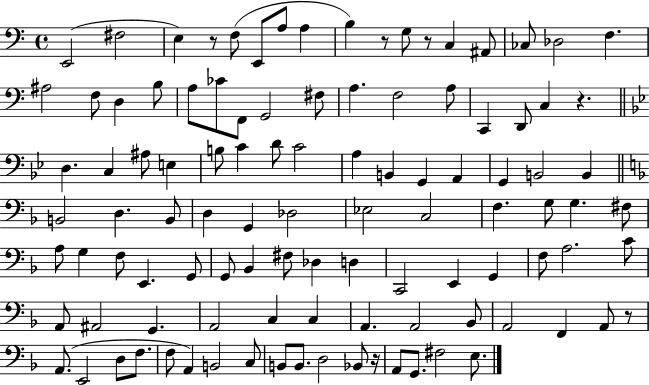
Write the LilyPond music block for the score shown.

{
  \clef bass
  \time 4/4
  \defaultTimeSignature
  \key c \major
  e,2( fis2 | e4) r8 f8( e,8 a8 a4 | b4) r8 g8 r8 c4 ais,8 | ces8 des2 f4. | \break ais2 f8 d4 b8 | a8 ces'8 f,8 g,2 fis8 | a4. f2 a8 | c,4 d,8 c4 r4. | \break \bar "||" \break \key g \minor d4. c4 ais8 e4 | b8 c'4 d'8 c'2 | a4 b,4 g,4 a,4 | g,4 b,2 b,4 | \break \bar "||" \break \key f \major b,2 d4. b,8 | d4 g,4 des2 | ees2 c2 | f4. g8 g4. fis8 | \break a8 g4 f8 e,4. g,8 | g,8 bes,4 fis8 des4 d4 | c,2 e,4 g,4 | f8 a2. c'8 | \break a,8 ais,2 g,4. | a,2 c4 c4 | a,4. a,2 bes,8 | a,2 f,4 a,8 r8 | \break a,8.( e,2 d8 f8. | f8 a,4) b,2 c8 | b,8 b,8. d2 bes,8 r16 | a,8 g,8. fis2 e8. | \break \bar "|."
}